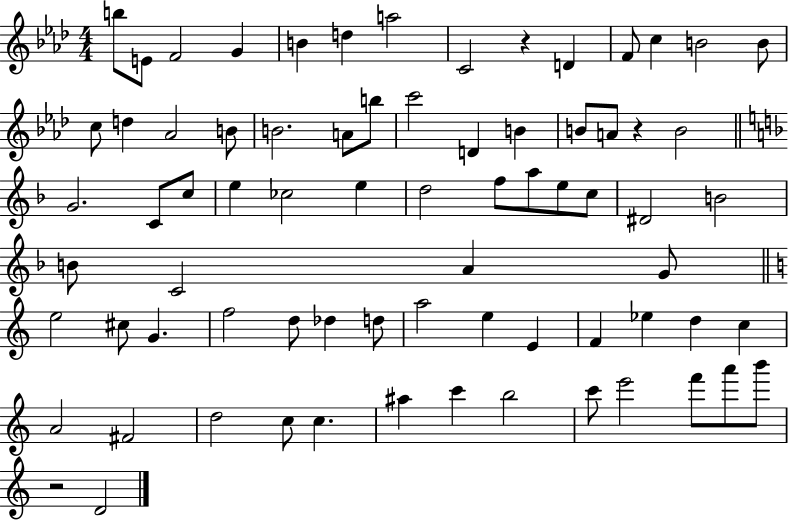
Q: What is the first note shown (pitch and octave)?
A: B5